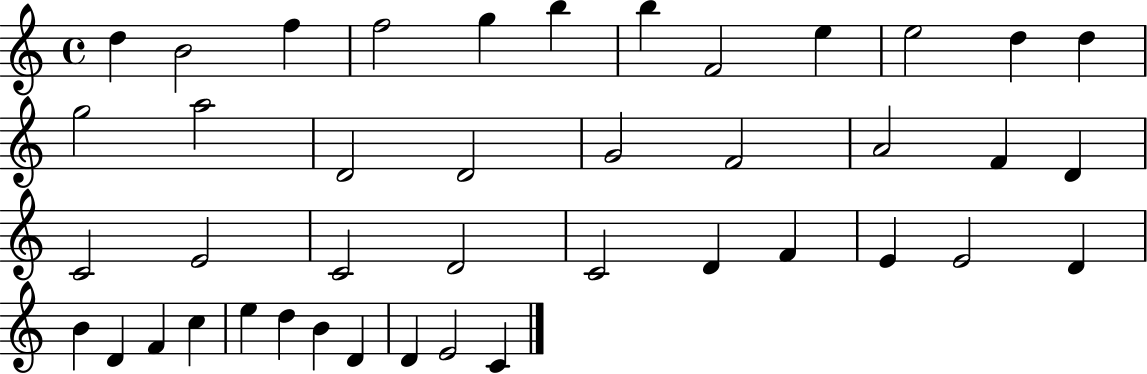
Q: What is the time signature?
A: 4/4